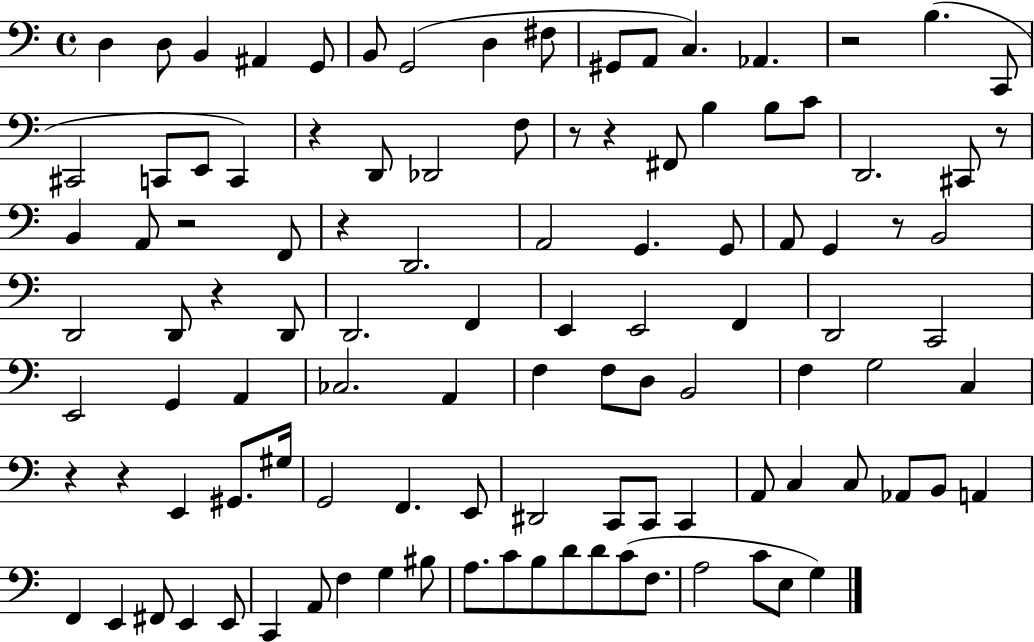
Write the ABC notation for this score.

X:1
T:
M:C
L:1/8
K:C clef=bass
D,2 D, B,,2 ^A,,2 G,, | B,, (G,,4 D,2 ^F, | ^G,, A,, C,3) _A,,3 | z4 (B,3 C,, |
^C,,4 =C,, E,, =C,,2) | z2 D,, _D,,4 F, | z z2 ^F,, B,2 B, C | D,,6 ^C,, z |
B,,2 A,, z4 F,, | z2 D,,6 | A,,4 G,,3 G,, | A,, G,,2 z B,,4 |
D,,4 D,, z2 D,, | D,,6 F,,2 | E,,2 E,,4 F,,2 | D,,4 C,,4 |
E,,4 G,,2 A,,2 | _C,6 A,,2 | F,2 F, D, B,,4 | F,2 G,4 C,2 |
z2 z2 E,,2 ^G,,3/2 ^G,/2 | G,,4 F,,3 E,, | ^D,,4 C,, C,, C,,2 | A,, C,2 C, _A,, B,, =A,,2 |
F,,2 E,,2 ^F,, E,,2 E,, | C,,2 A,, F,2 G,2 ^B, | A,3/2 C B, D D (C F,3/2 | A,4 C E, G,2) |]